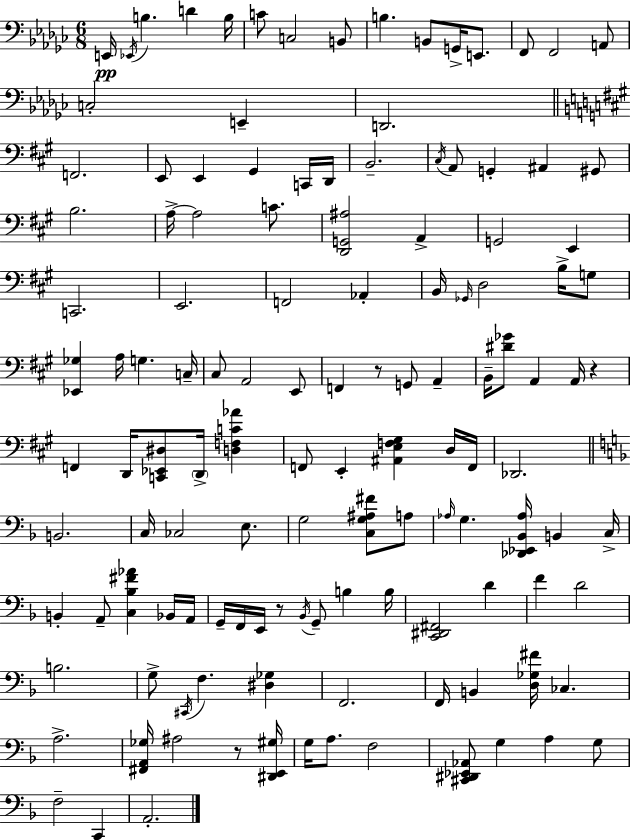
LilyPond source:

{
  \clef bass
  \numericTimeSignature
  \time 6/8
  \key ees \minor
  e,16\pp \acciaccatura { ees,16 } b4. d'4 b16 | c'8 c2 b,8 | b4. b,8 g,16-> e,8. | f,8 f,2 a,8 | \break c2-. e,4-- | d,2. | \bar "||" \break \key a \major f,2. | e,8 e,4 gis,4 c,16 d,16 | b,2.-- | \acciaccatura { cis16 } a,8 g,4-. ais,4 gis,8 | \break b2. | a16->~ a2 c'8. | <d, g, ais>2 a,4-> | g,2 e,4 | \break c,2. | e,2. | f,2 aes,4-. | b,16 \grace { ges,16 } d2 b16-> g8 | \break <ees, ges>4 a16 g4. c16-- | cis8 a,2 e,8 | f,4 r8 g,8 a,4-- | b,16-- <dis' ges'>8 a,4 a,16 r4 | \break f,4 d,16 <c, ees, dis>8 \parenthesize d,16-> <d f c' aes'>4 | f,8 e,4-. <ais, e f gis>4 d16 f,16 | des,2. | \bar "||" \break \key d \minor b,2. | c16 ces2 e8. | g2 <c g ais fis'>8 a8 | \grace { aes16 } g4. <des, ees, bes, aes>16 b,4 c16-> | \break b,4-. a,8-- <c bes fis' aes'>4 bes,16 a,16 | g,16-- f,16 e,16 r8 \acciaccatura { bes,16 } g,8-- b4 b16 | <c, dis, fis,>2 d'4 | f'4 d'2 | \break b2. | g8-> \acciaccatura { cis,16 } f4. <dis ges>4 | f,2. | f,16 b,4 <d ges fis'>16 ces4. | \break a2.-> | <fis, a, ges>16 ais2 r8 <dis, e, gis>16 | g16 a8. f2 | <cis, dis, ees, aes,>8 g4 a4 g8 | \break f2-- c,4 | a,2.-. | \bar "|."
}